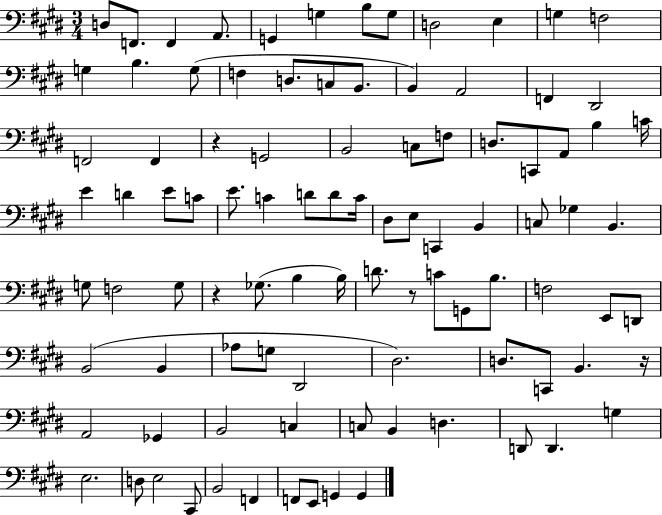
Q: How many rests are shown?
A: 4